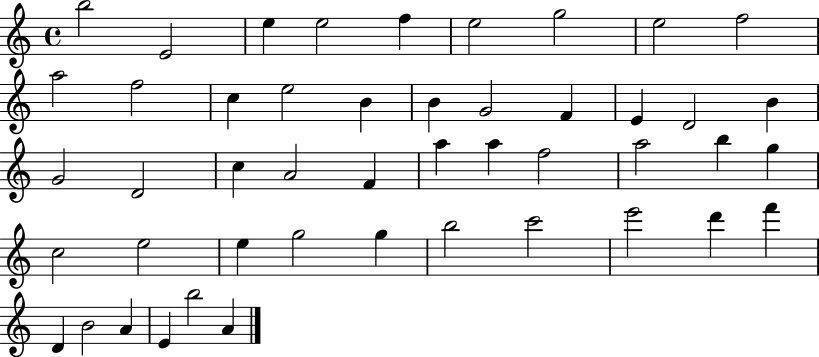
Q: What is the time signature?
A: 4/4